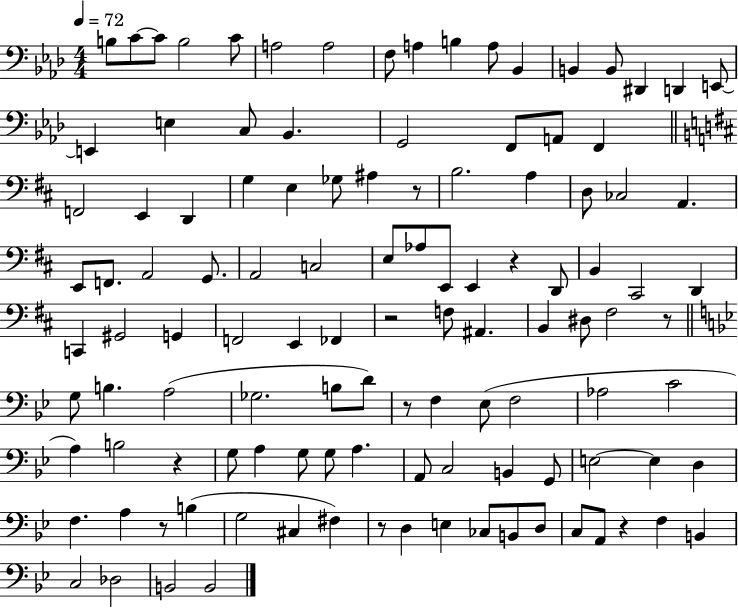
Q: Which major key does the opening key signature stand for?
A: Ab major